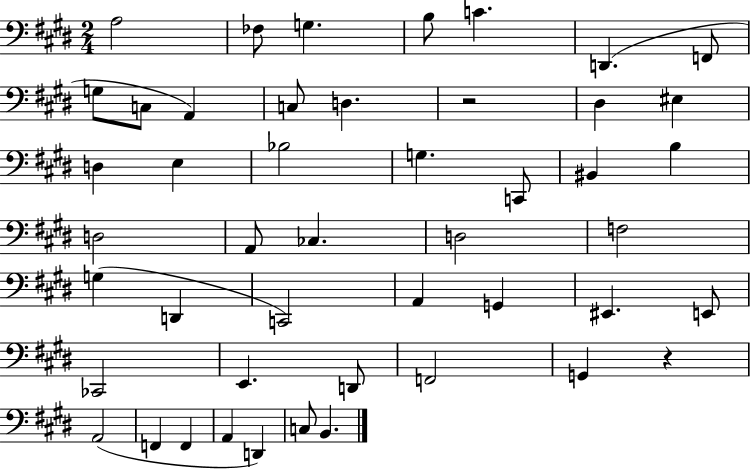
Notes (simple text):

A3/h Fb3/e G3/q. B3/e C4/q. D2/q. F2/e G3/e C3/e A2/q C3/e D3/q. R/h D#3/q E#3/q D3/q E3/q Bb3/h G3/q. C2/e B#2/q B3/q D3/h A2/e Cb3/q. D3/h F3/h G3/q D2/q C2/h A2/q G2/q E#2/q. E2/e Cb2/h E2/q. D2/e F2/h G2/q R/q A2/h F2/q F2/q A2/q D2/q C3/e B2/q.